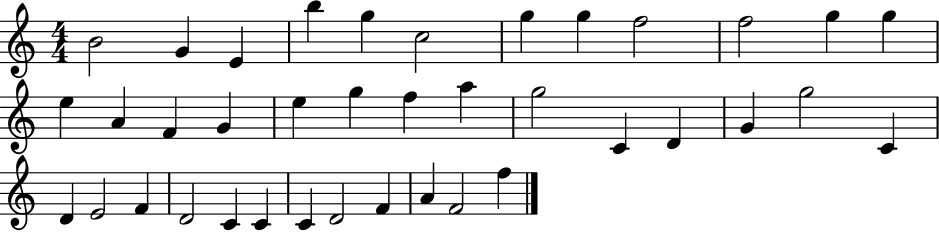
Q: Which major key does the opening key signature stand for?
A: C major